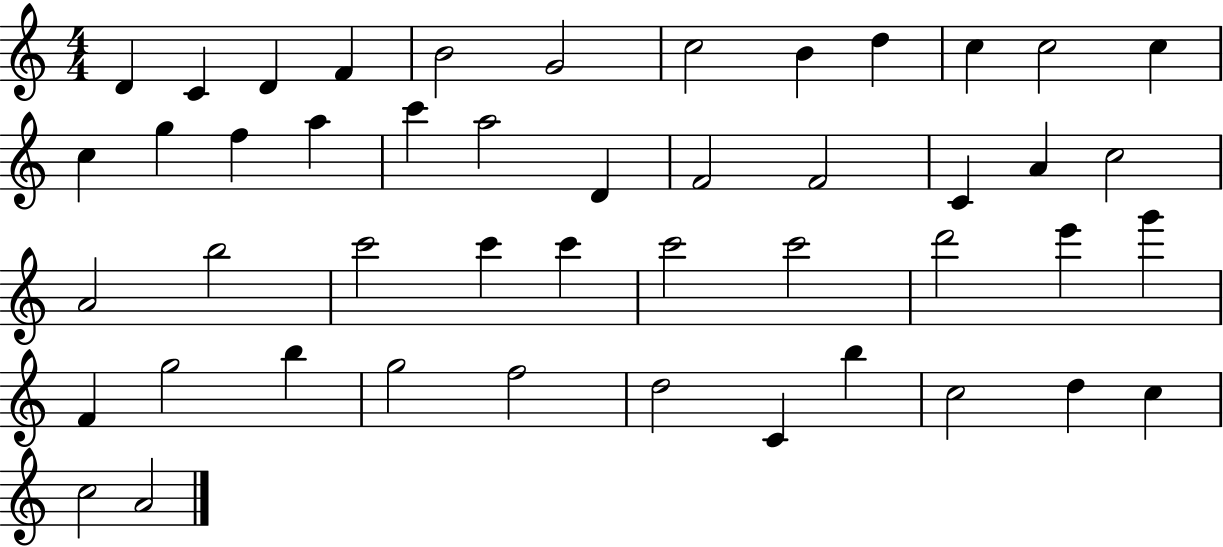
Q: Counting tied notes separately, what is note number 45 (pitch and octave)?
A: C5